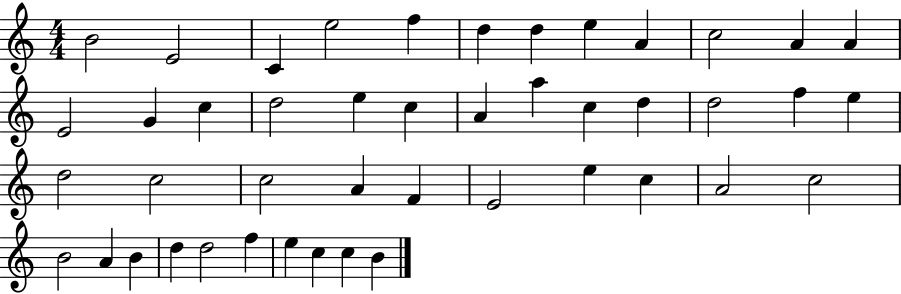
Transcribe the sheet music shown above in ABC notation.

X:1
T:
M:4/4
L:1/8
K:C
B4 E4 | C2 e4 f2 | d2 d2 e2 A2 | c4 A2 A2 |
E4 G2 c2 | d4 e2 c2 | A2 a2 c2 d2 | d4 f2 e2 |
d4 c4 | c4 A2 F2 | E4 e2 c2 | A4 c4 |
B4 A2 B2 | d2 d4 f2 | e2 c2 c2 B2 |]